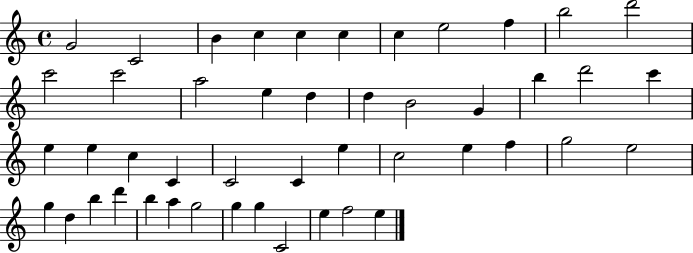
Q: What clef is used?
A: treble